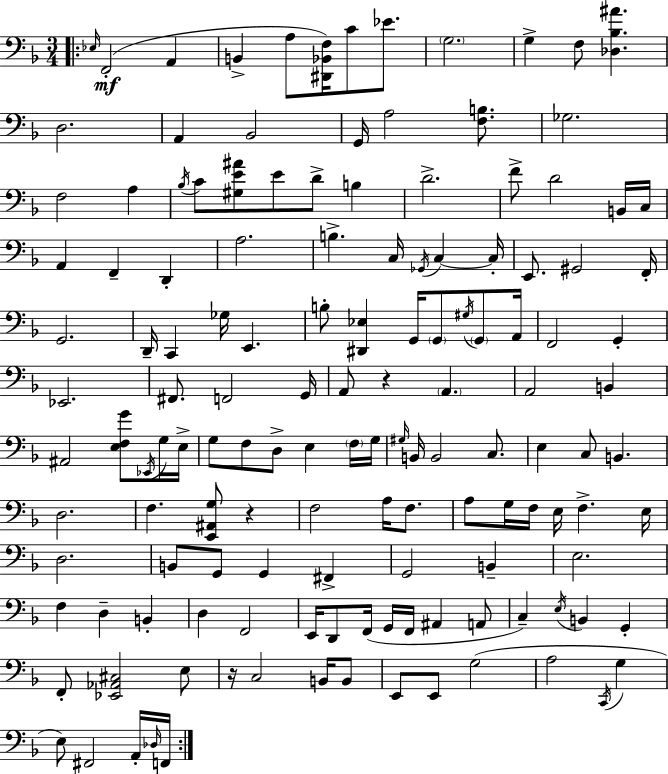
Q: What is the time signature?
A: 3/4